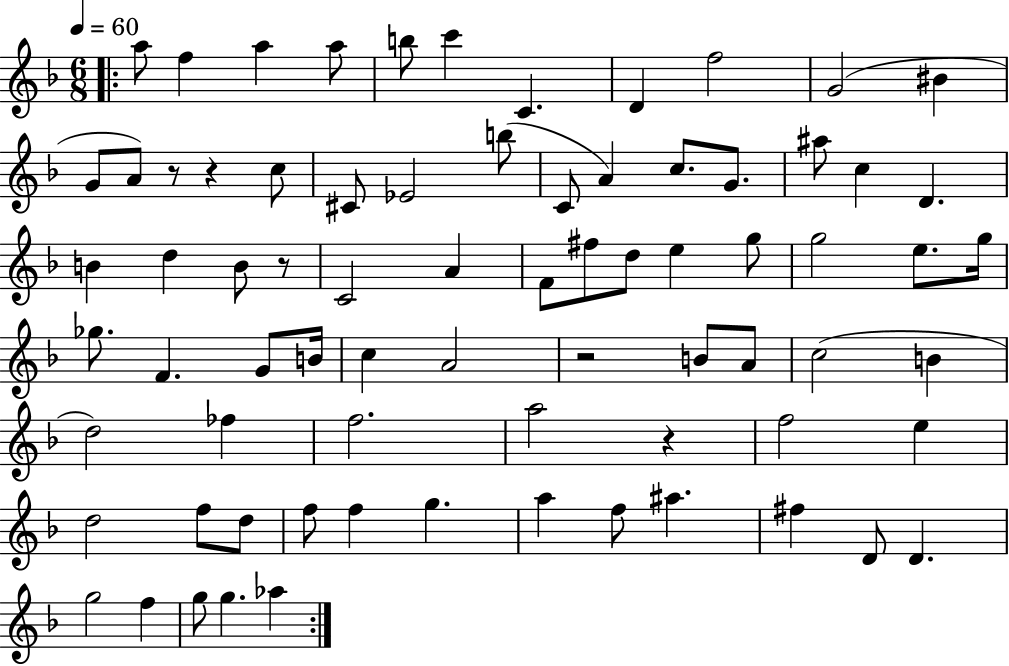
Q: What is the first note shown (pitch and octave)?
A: A5